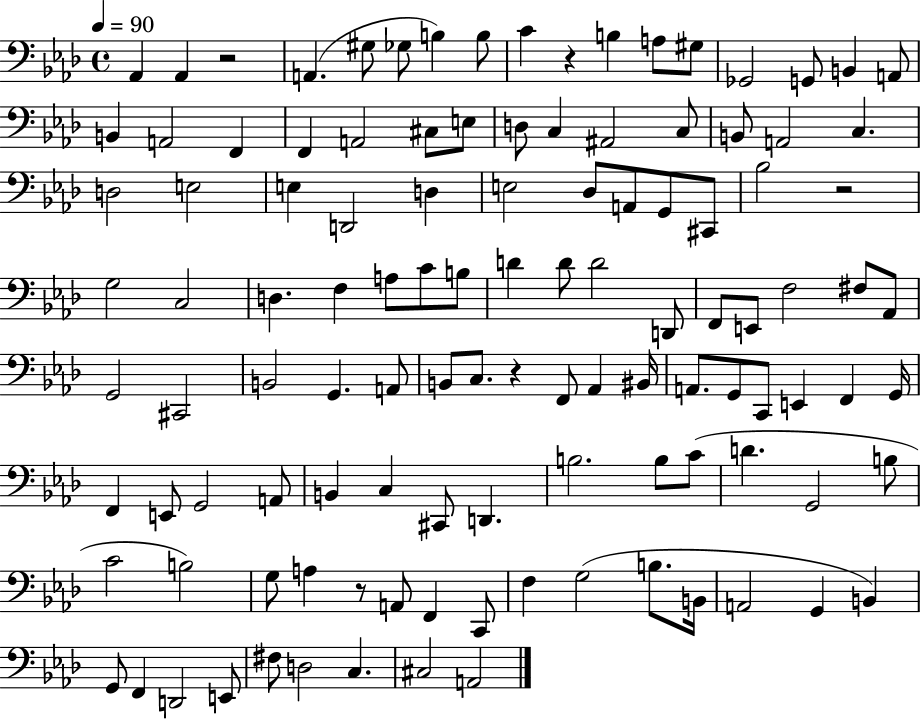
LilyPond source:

{
  \clef bass
  \time 4/4
  \defaultTimeSignature
  \key aes \major
  \tempo 4 = 90
  aes,4 aes,4 r2 | a,4.( gis8 ges8 b4) b8 | c'4 r4 b4 a8 gis8 | ges,2 g,8 b,4 a,8 | \break b,4 a,2 f,4 | f,4 a,2 cis8 e8 | d8 c4 ais,2 c8 | b,8 a,2 c4. | \break d2 e2 | e4 d,2 d4 | e2 des8 a,8 g,8 cis,8 | bes2 r2 | \break g2 c2 | d4. f4 a8 c'8 b8 | d'4 d'8 d'2 d,8 | f,8 e,8 f2 fis8 aes,8 | \break g,2 cis,2 | b,2 g,4. a,8 | b,8 c8. r4 f,8 aes,4 bis,16 | a,8. g,8 c,8 e,4 f,4 g,16 | \break f,4 e,8 g,2 a,8 | b,4 c4 cis,8 d,4. | b2. b8 c'8( | d'4. g,2 b8 | \break c'2 b2) | g8 a4 r8 a,8 f,4 c,8 | f4 g2( b8. b,16 | a,2 g,4 b,4) | \break g,8 f,4 d,2 e,8 | fis8 d2 c4. | cis2 a,2 | \bar "|."
}